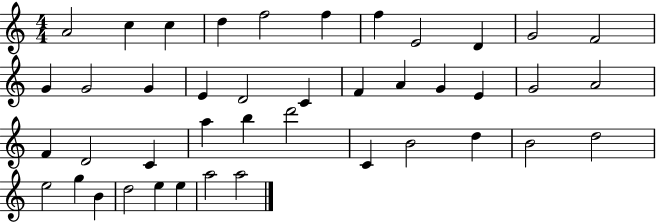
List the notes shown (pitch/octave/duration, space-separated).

A4/h C5/q C5/q D5/q F5/h F5/q F5/q E4/h D4/q G4/h F4/h G4/q G4/h G4/q E4/q D4/h C4/q F4/q A4/q G4/q E4/q G4/h A4/h F4/q D4/h C4/q A5/q B5/q D6/h C4/q B4/h D5/q B4/h D5/h E5/h G5/q B4/q D5/h E5/q E5/q A5/h A5/h